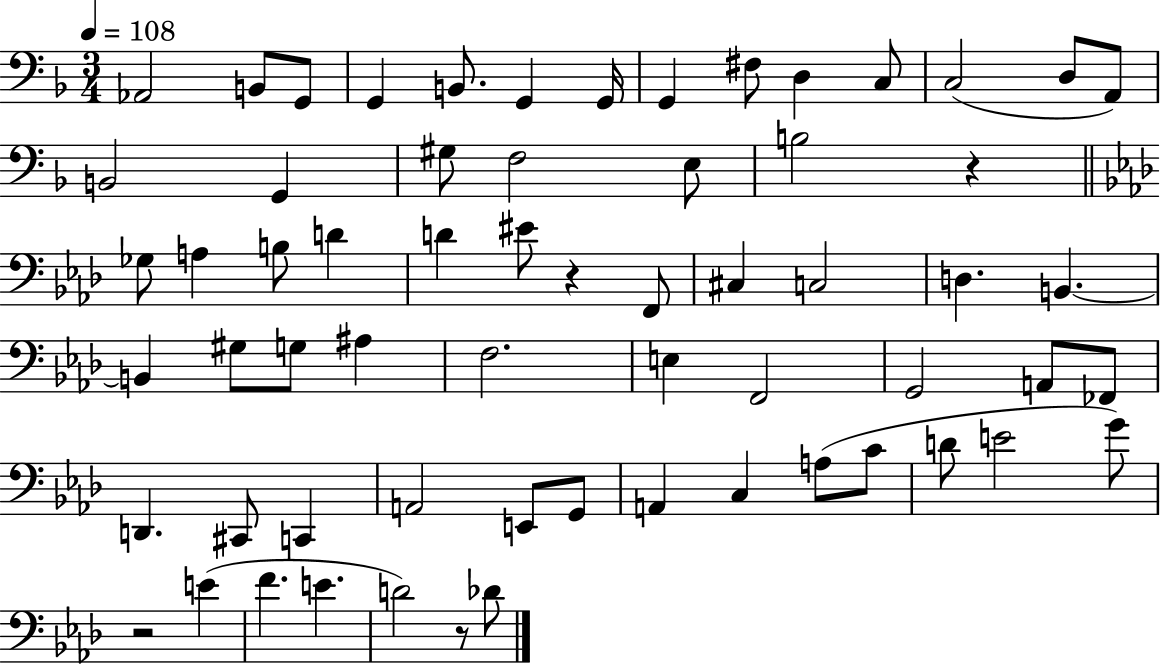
Ab2/h B2/e G2/e G2/q B2/e. G2/q G2/s G2/q F#3/e D3/q C3/e C3/h D3/e A2/e B2/h G2/q G#3/e F3/h E3/e B3/h R/q Gb3/e A3/q B3/e D4/q D4/q E#4/e R/q F2/e C#3/q C3/h D3/q. B2/q. B2/q G#3/e G3/e A#3/q F3/h. E3/q F2/h G2/h A2/e Fb2/e D2/q. C#2/e C2/q A2/h E2/e G2/e A2/q C3/q A3/e C4/e D4/e E4/h G4/e R/h E4/q F4/q. E4/q. D4/h R/e Db4/e